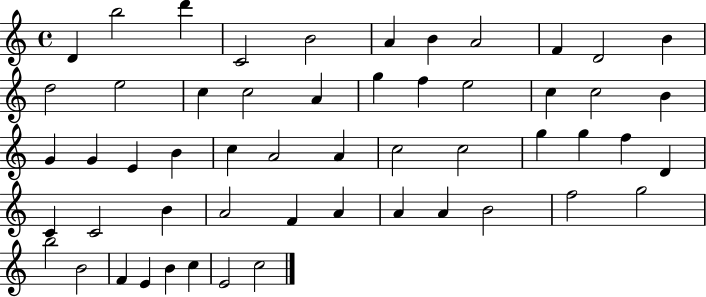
X:1
T:
M:C
L:1/8
K:C
D2 b4 d'2 | C4 B4 | A2 B2 A4 | F2 D4 B2 |
d4 e4 | c2 c4 A2 | g2 f2 e4 | c2 c4 B2 |
G2 G2 E2 B2 | c2 A4 A2 | c4 c4 | g2 g2 f2 D2 |
C2 C4 B2 | A4 F2 A2 | A2 A2 B4 | f4 g4 |
b4 B4 | F2 E2 B2 c2 | E4 c4 |]